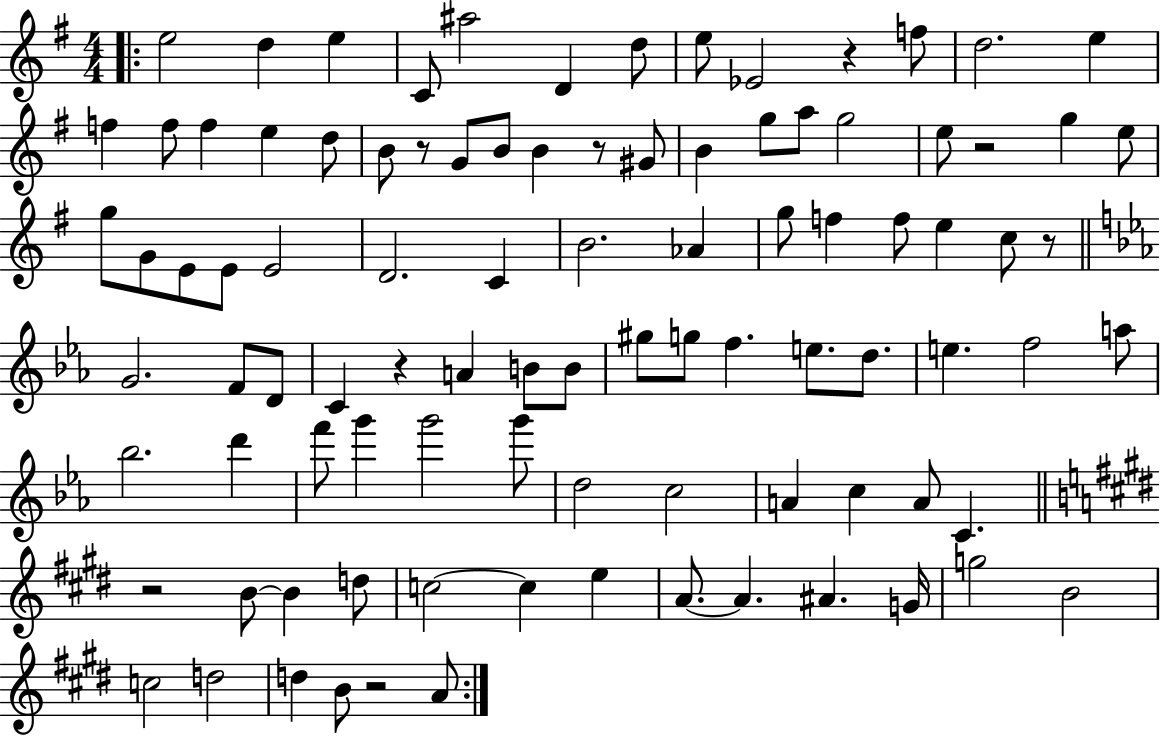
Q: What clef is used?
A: treble